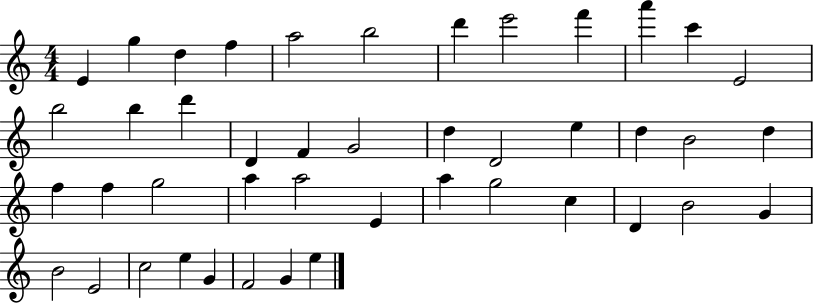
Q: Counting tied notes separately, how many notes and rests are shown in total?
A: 44